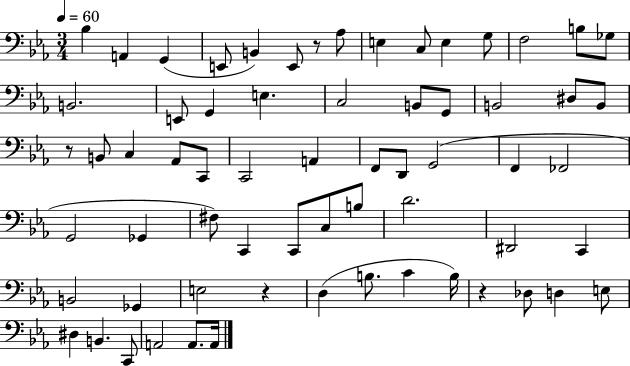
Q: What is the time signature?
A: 3/4